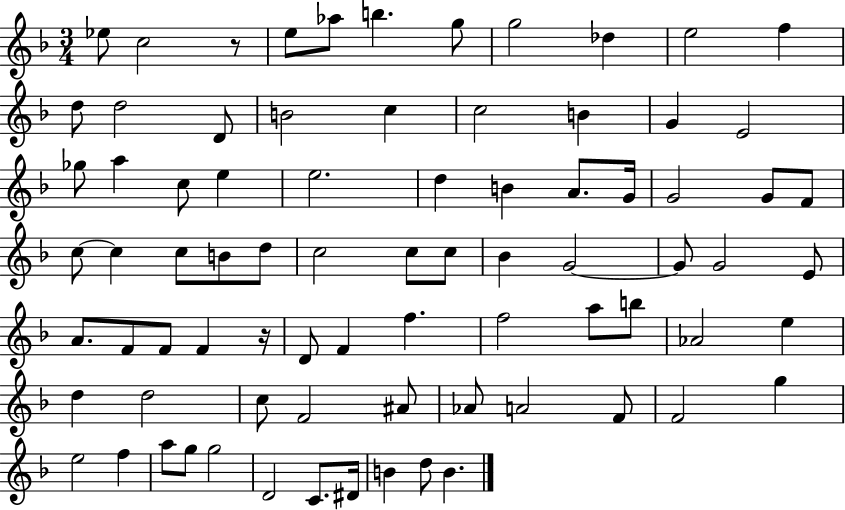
{
  \clef treble
  \numericTimeSignature
  \time 3/4
  \key f \major
  ees''8 c''2 r8 | e''8 aes''8 b''4. g''8 | g''2 des''4 | e''2 f''4 | \break d''8 d''2 d'8 | b'2 c''4 | c''2 b'4 | g'4 e'2 | \break ges''8 a''4 c''8 e''4 | e''2. | d''4 b'4 a'8. g'16 | g'2 g'8 f'8 | \break c''8~ c''4 c''8 b'8 d''8 | c''2 c''8 c''8 | bes'4 g'2~ | g'8 g'2 e'8 | \break a'8. f'8 f'8 f'4 r16 | d'8 f'4 f''4. | f''2 a''8 b''8 | aes'2 e''4 | \break d''4 d''2 | c''8 f'2 ais'8 | aes'8 a'2 f'8 | f'2 g''4 | \break e''2 f''4 | a''8 g''8 g''2 | d'2 c'8. dis'16 | b'4 d''8 b'4. | \break \bar "|."
}